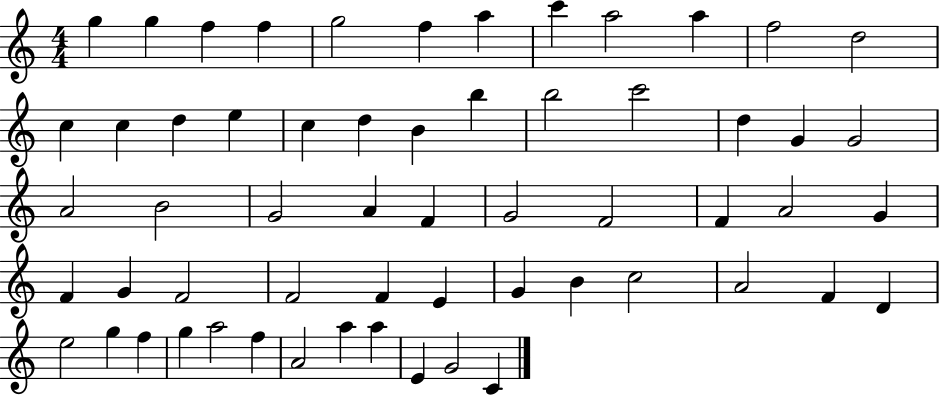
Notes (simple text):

G5/q G5/q F5/q F5/q G5/h F5/q A5/q C6/q A5/h A5/q F5/h D5/h C5/q C5/q D5/q E5/q C5/q D5/q B4/q B5/q B5/h C6/h D5/q G4/q G4/h A4/h B4/h G4/h A4/q F4/q G4/h F4/h F4/q A4/h G4/q F4/q G4/q F4/h F4/h F4/q E4/q G4/q B4/q C5/h A4/h F4/q D4/q E5/h G5/q F5/q G5/q A5/h F5/q A4/h A5/q A5/q E4/q G4/h C4/q